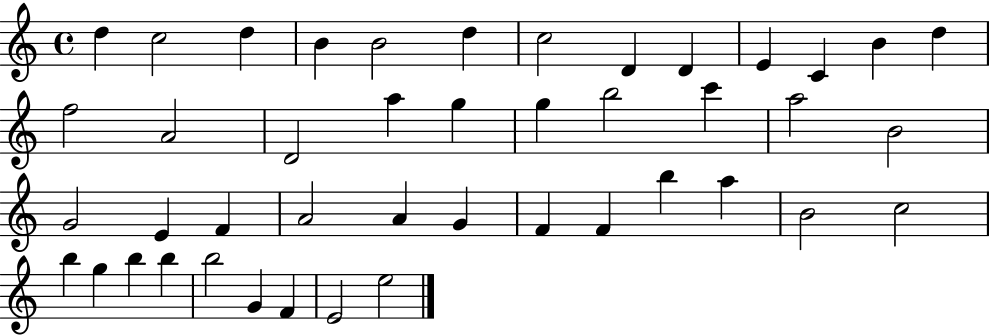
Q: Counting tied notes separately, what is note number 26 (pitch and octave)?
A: F4